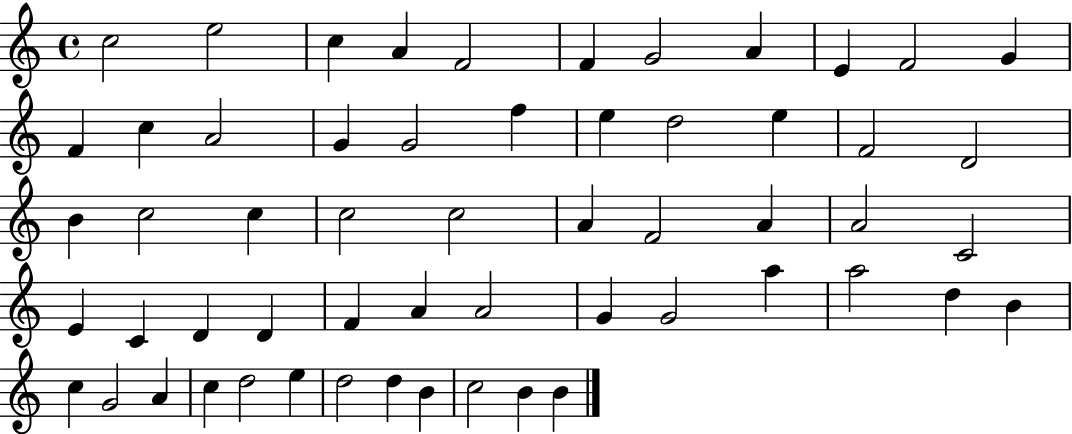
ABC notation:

X:1
T:
M:C
L:1/8
K:C
c4 e4 | c2 A2 F4 | F2 G4 A2 | E2 F4 G2 |
F2 c2 A4 | G2 G4 f2 | e2 d4 e2 | F4 D4 |
B2 c4 c2 | c4 c4 | A2 F4 A2 | A4 C4 |
E2 C2 D2 D2 | F2 A2 A4 | G2 G4 a2 | a4 d2 B2 |
c2 G4 A2 | c2 d4 e2 | d4 d2 B2 | c4 B2 B2 |]